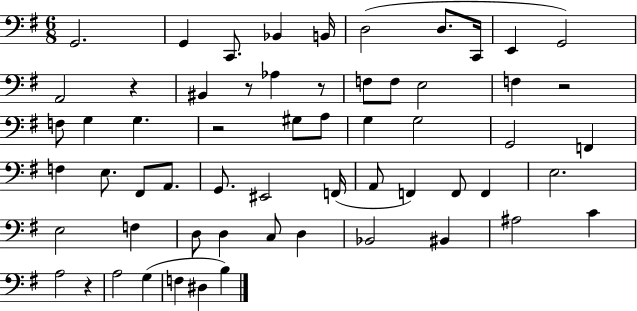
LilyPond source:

{
  \clef bass
  \numericTimeSignature
  \time 6/8
  \key g \major
  g,2. | g,4 c,8. bes,4 b,16 | d2( d8. c,16 | e,4 g,2) | \break a,2 r4 | bis,4 r8 aes4 r8 | f8 f8 e2 | f4 r2 | \break f8 g4 g4. | r2 gis8 a8 | g4 g2 | g,2 f,4 | \break f4 e8. fis,8 a,8. | g,8. eis,2 f,16( | a,8 f,4) f,8 f,4 | e2. | \break e2 f4 | d8 d4 c8 d4 | bes,2 bis,4 | ais2 c'4 | \break a2 r4 | a2 g4( | f4 dis4 b4) | \bar "|."
}